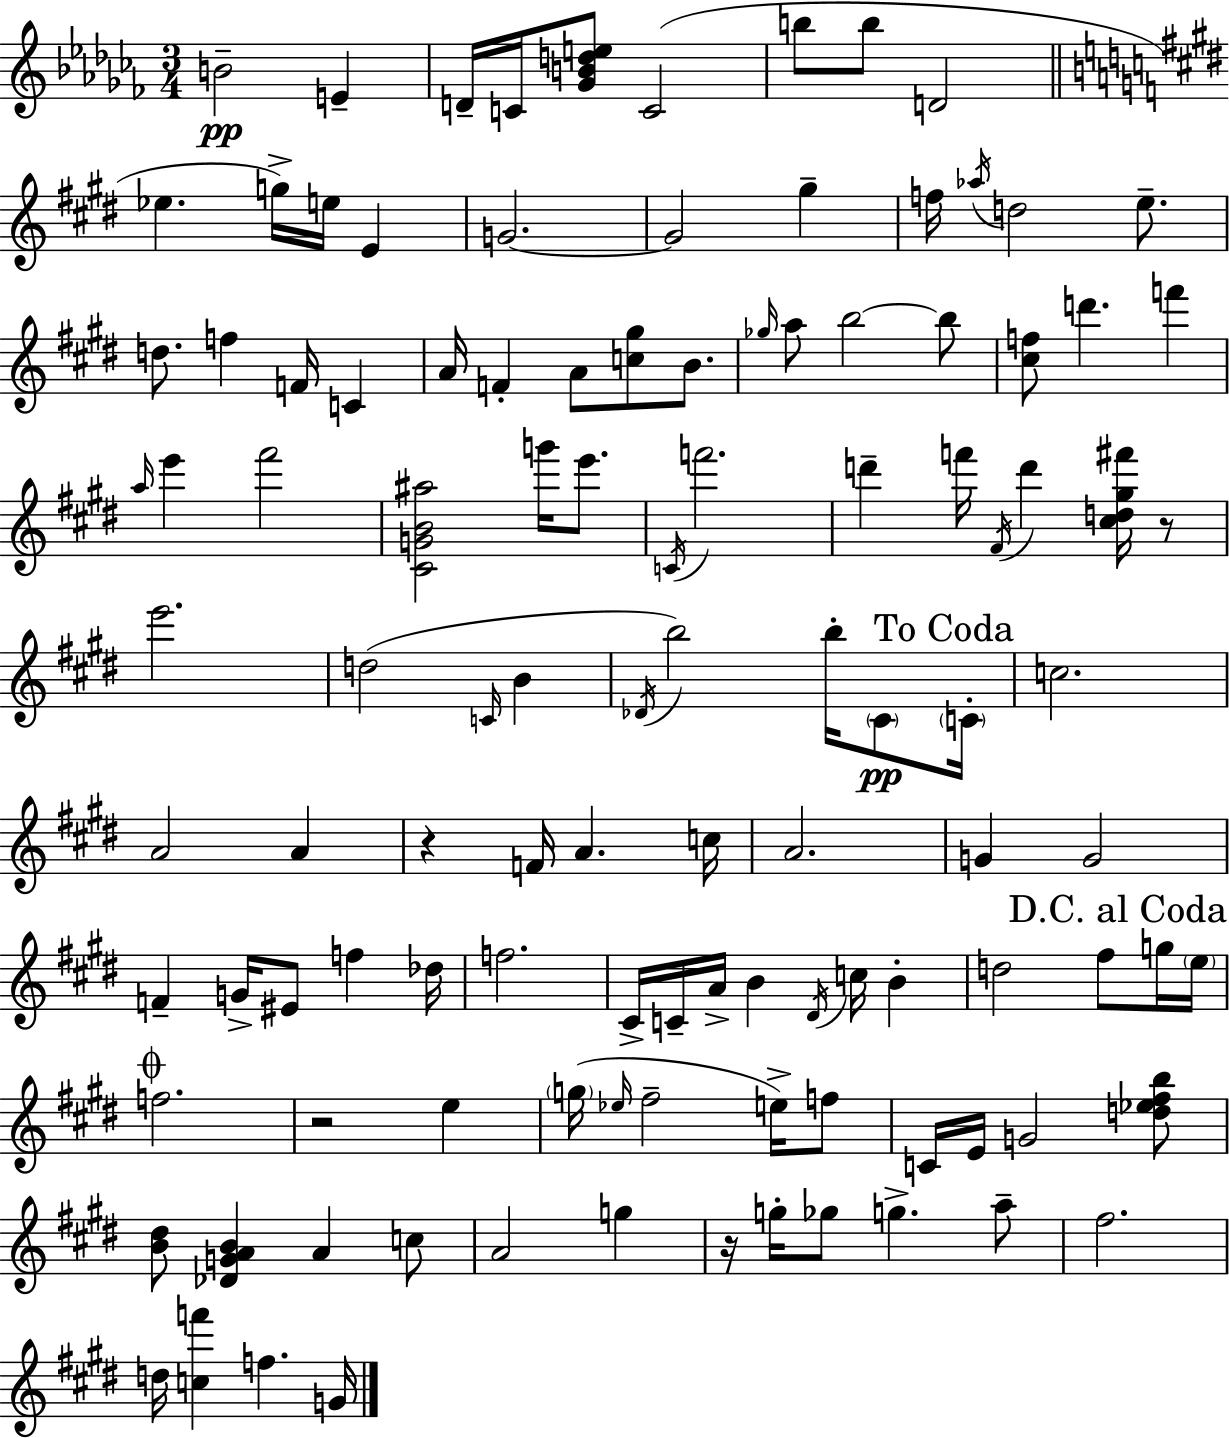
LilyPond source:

{
  \clef treble
  \numericTimeSignature
  \time 3/4
  \key aes \minor
  b'2--\pp e'4-- | d'16-- c'16 <ges' b' d'' e''>8 c'2( | b''8 b''8 d'2 | \bar "||" \break \key e \major ees''4. g''16->) e''16 e'4 | g'2.~ | g'2 gis''4-- | f''16 \acciaccatura { aes''16 } d''2 e''8.-- | \break d''8. f''4 f'16 c'4 | a'16 f'4-. a'8 <c'' gis''>8 b'8. | \grace { ges''16 } a''8 b''2~ b''8 | <cis'' f''>8 d'''4. f'''4 | \break \grace { a''16 } e'''4 fis'''2 | <cis' g' b' ais''>2 g'''16 e'''8. | \acciaccatura { c'16 } f'''2. | d'''4-- f'''16 \acciaccatura { fis'16 } d'''4 <cis'' d'' gis'' fis'''>16 r8 | \break e'''2. | d''2( \grace { c'16 } b'4 | \acciaccatura { des'16 } b''2) b''16-. \parenthesize cis'8\pp \parenthesize c'16-. | \once \override Score.RehearsalMark.break-visibility = #begin-of-line-invisible \once \override Score.RehearsalMark.self-alignment-X = #RIGHT \mark "To Coda" c''2. | \break a'2 a'4 | r4 f'16 a'4. c''16 | a'2. | g'4 g'2 | \break f'4-- g'16-> eis'8 f''4 des''16 | f''2. | cis'16-> c'16-- a'16-> b'4 \acciaccatura { dis'16 } c''16 b'4-. | d''2 fis''8 g''16 \parenthesize e''16 | \break \once \override Score.RehearsalMark.break-visibility = #begin-of-line-invisible \once \override Score.RehearsalMark.self-alignment-X = #RIGHT \mark "D.C. al Coda" <>^\markup { \musicglyph "scripts.coda" } f''2. | r2 e''4 | \parenthesize g''16( \grace { ees''16 } fis''2-- e''16->) f''8 | c'16 e'16 g'2 <d'' ees'' fis'' b''>8 | \break <b' dis''>8 <des' g' a' b'>4 a'4 c''8 | a'2 g''4 | r16 g''16-. ges''8 g''4.-> a''8-- | fis''2. | \break d''16 <c'' f'''>4 f''4. g'16 | \bar "|."
}